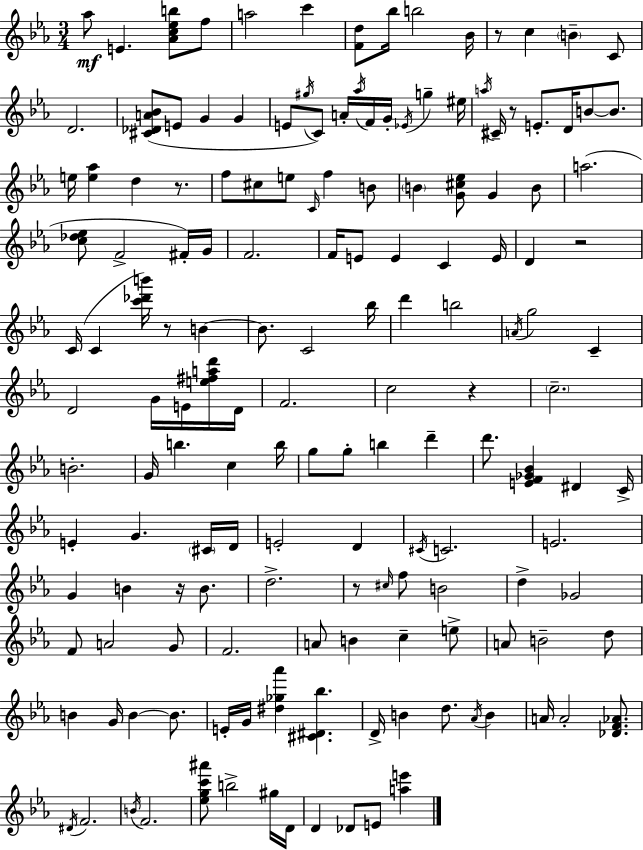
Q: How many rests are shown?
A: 8